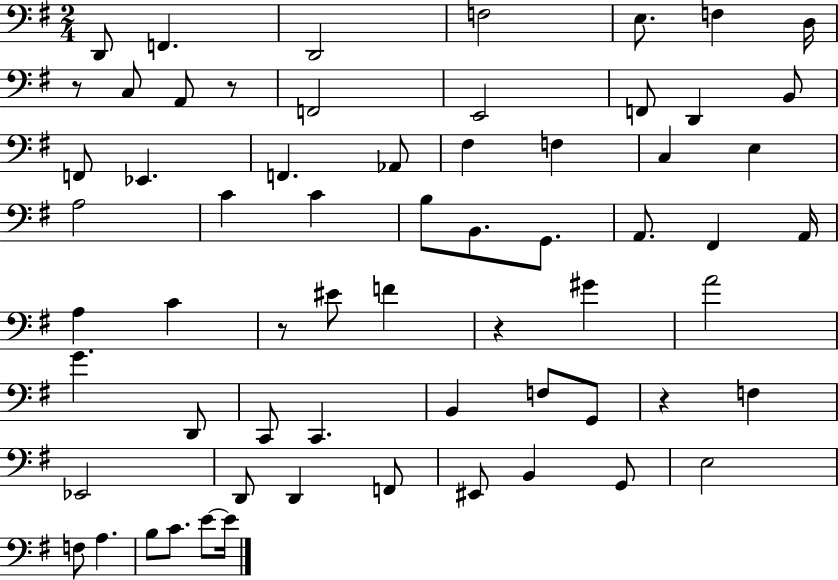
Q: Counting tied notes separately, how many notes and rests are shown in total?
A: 64